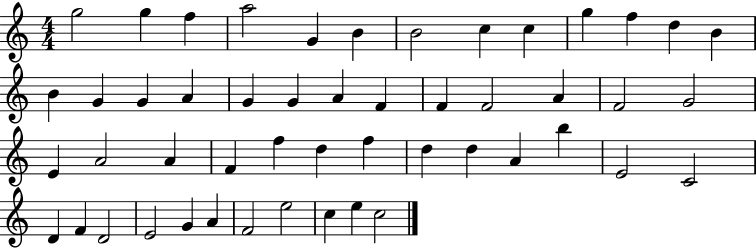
G5/h G5/q F5/q A5/h G4/q B4/q B4/h C5/q C5/q G5/q F5/q D5/q B4/q B4/q G4/q G4/q A4/q G4/q G4/q A4/q F4/q F4/q F4/h A4/q F4/h G4/h E4/q A4/h A4/q F4/q F5/q D5/q F5/q D5/q D5/q A4/q B5/q E4/h C4/h D4/q F4/q D4/h E4/h G4/q A4/q F4/h E5/h C5/q E5/q C5/h